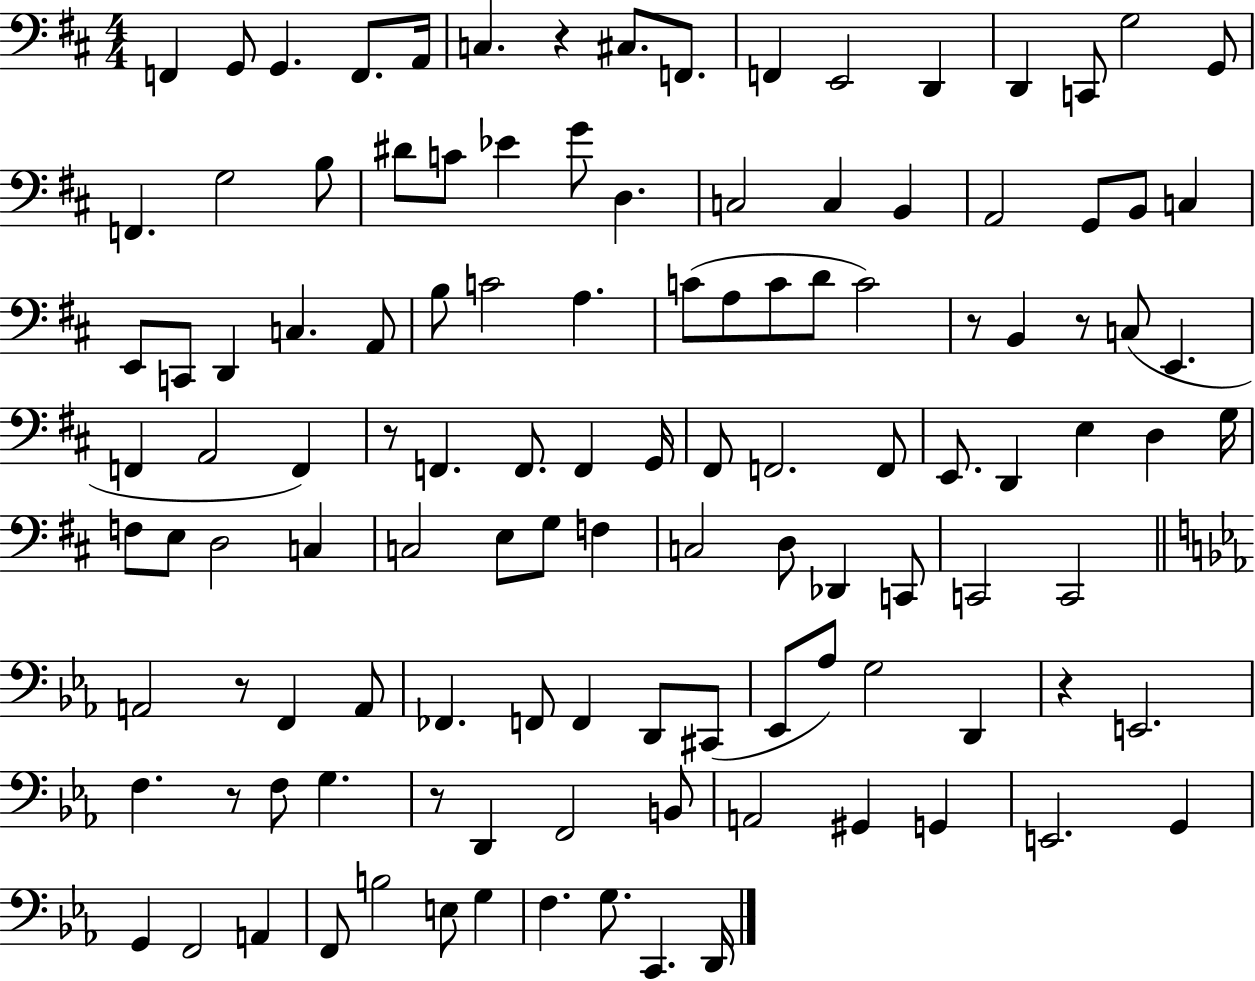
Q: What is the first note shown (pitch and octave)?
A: F2